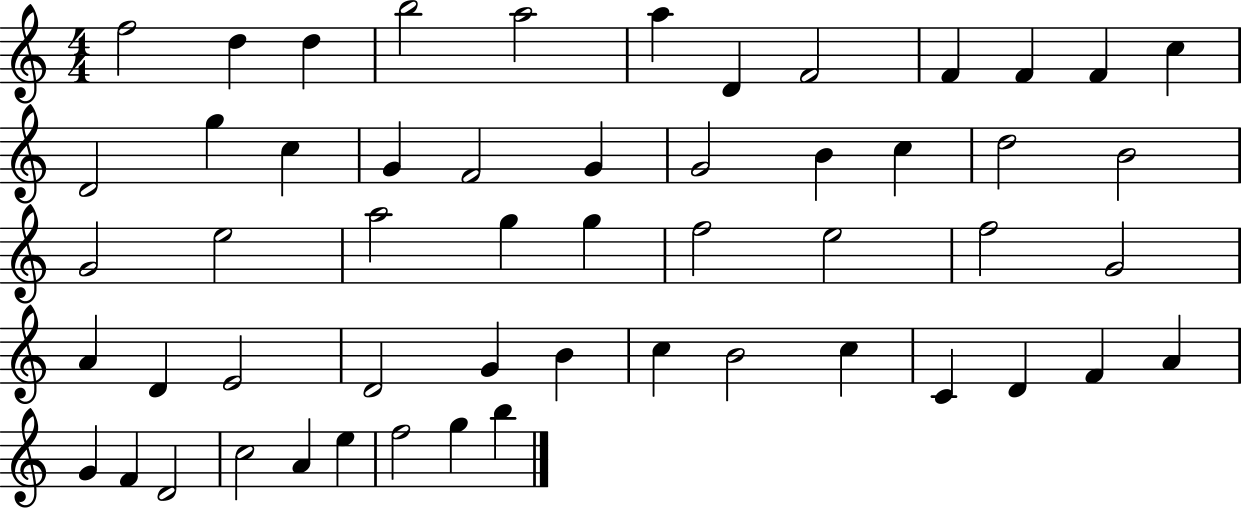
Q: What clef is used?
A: treble